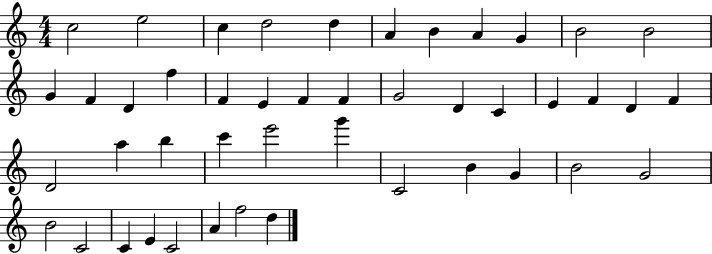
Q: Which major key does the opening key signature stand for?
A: C major